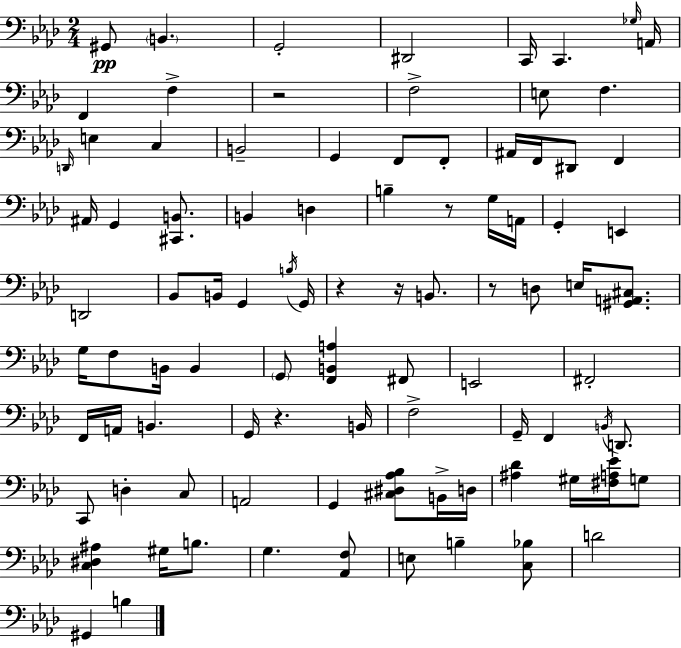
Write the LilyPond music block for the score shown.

{
  \clef bass
  \numericTimeSignature
  \time 2/4
  \key f \minor
  gis,8\pp \parenthesize b,4. | g,2-. | dis,2 | c,16 c,4. \grace { ges16 } a,16 | \break f,4 f4-> | r2 | f2-> | e8 f4. | \break \grace { d,16 } e4 c4 | b,2-- | g,4 f,8 f,8-. | ais,16 f,16 dis,8 f,4 | \break ais,16 g,4 <cis, b,>8. | b,4 d4 | b4-- r8 g16 a,16 | g,4-. e,4 | \break d,2 | bes,8 b,16 g,4 \acciaccatura { b16 } g,16 | r4 r16 b,8. | r8 d8 e16 <gis, a, cis>8. | \break g16 f8 b,16 b,4 | \parenthesize g,8 <f, b, a>4 fis,8 | e,2 | fis,2-. | \break f,16 a,16 b,4. | g,16 r4. b,16 | f2-> | g,16-- f,4 \acciaccatura { b,16 } d,8. | \break c,8 d4-. c8 | a,2 | g,4 <cis dis aes bes>8 b,16-> d16 | <ais des'>4 gis16 <fis a ees'>16 g8 | \break <c dis ais>4 gis16 b8. | g4. <aes, f>8 | e8 b4-- <c bes>8 | d'2 | \break gis,4 b4 | \bar "|."
}